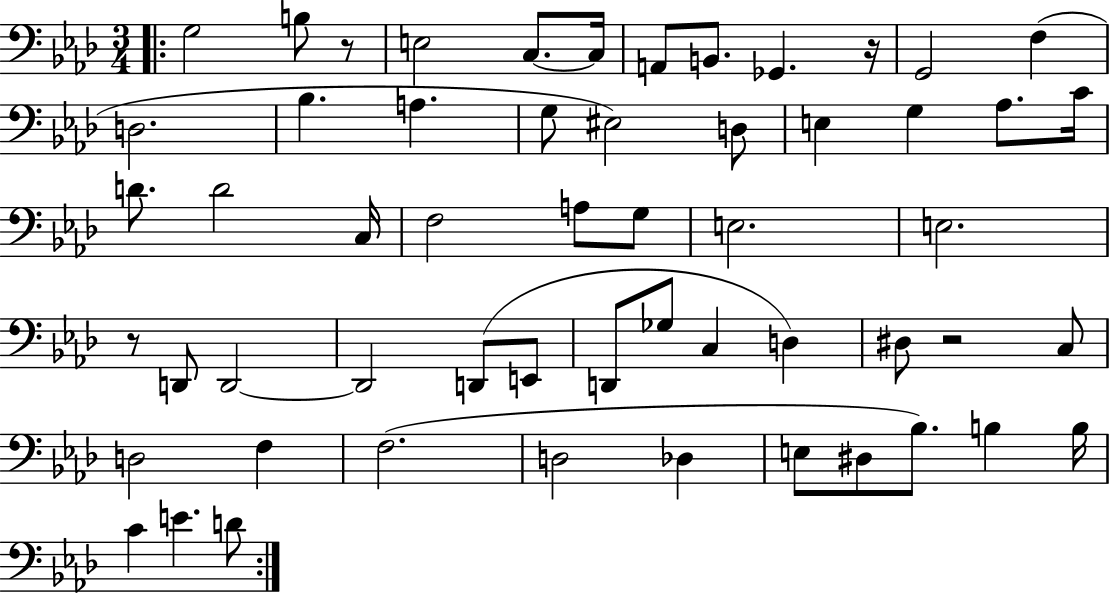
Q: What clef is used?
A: bass